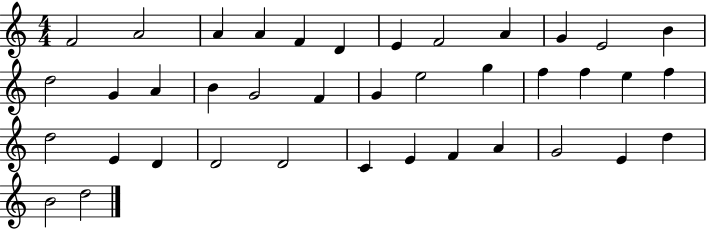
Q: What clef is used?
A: treble